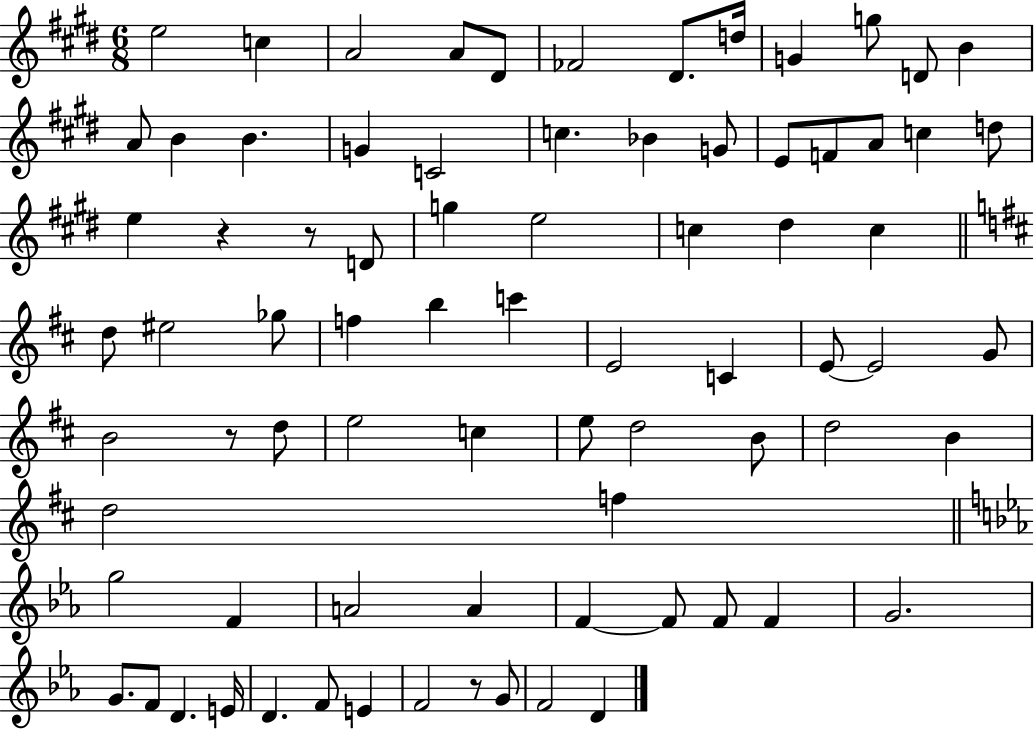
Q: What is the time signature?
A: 6/8